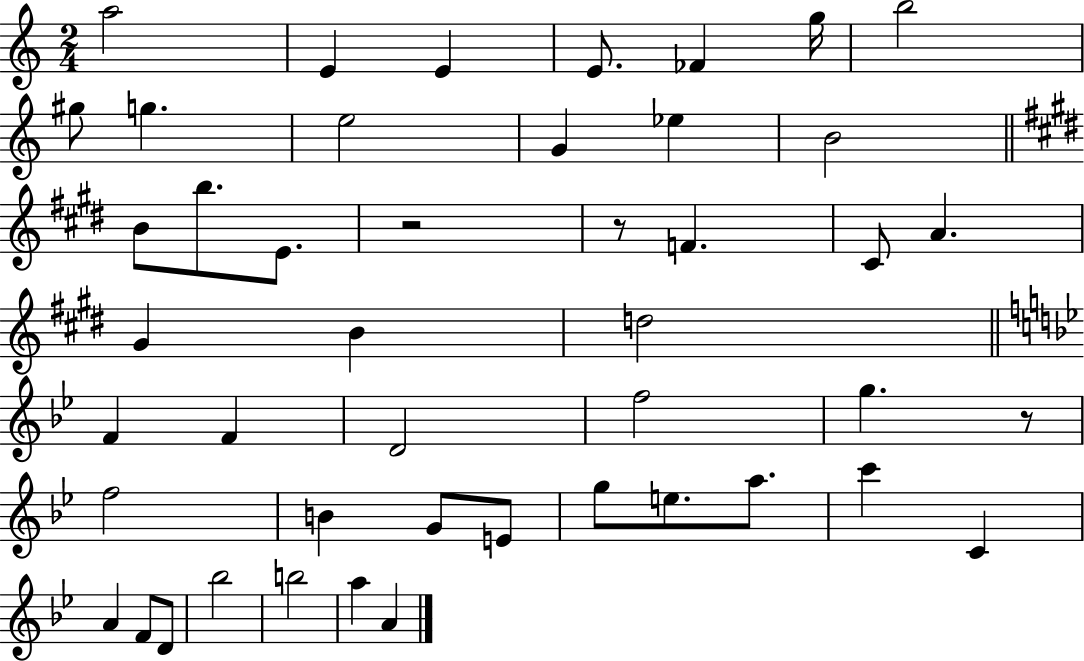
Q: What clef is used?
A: treble